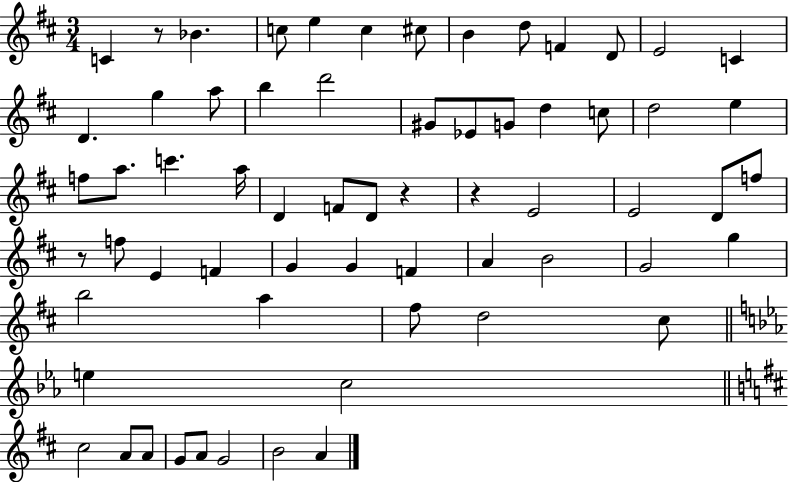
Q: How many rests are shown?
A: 4